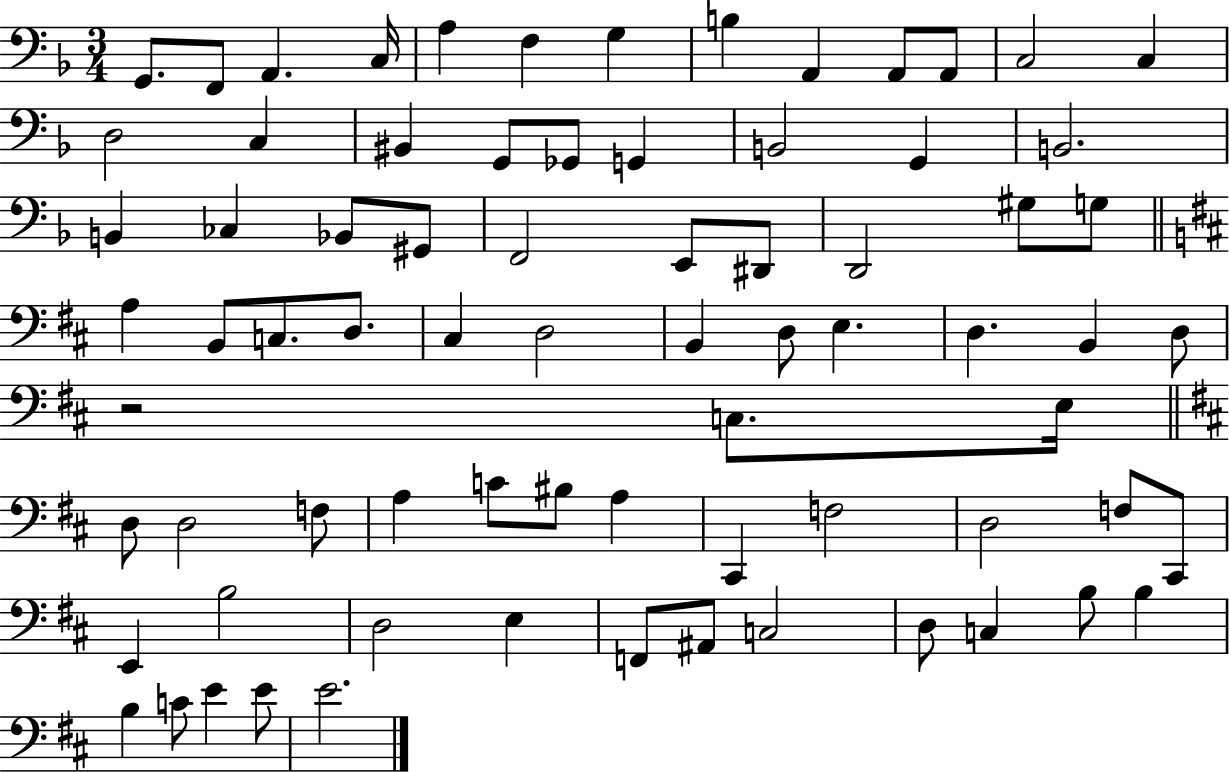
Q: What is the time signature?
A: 3/4